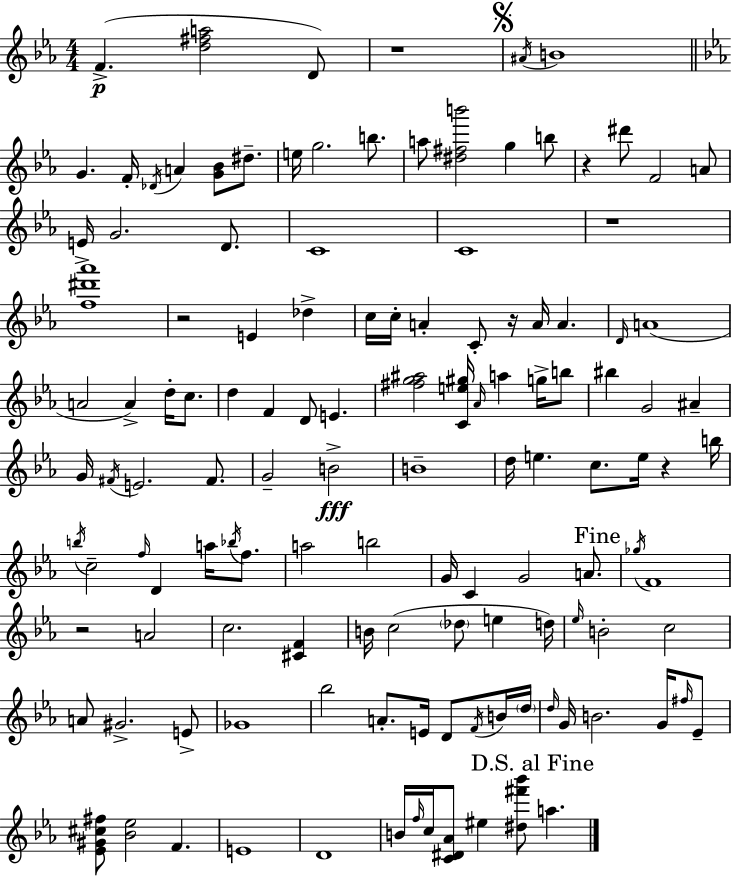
{
  \clef treble
  \numericTimeSignature
  \time 4/4
  \key c \minor
  f'4.->(\p <d'' fis'' a''>2 d'8) | r1 | \mark \markup { \musicglyph "scripts.segno" } \acciaccatura { ais'16 } b'1 | \bar "||" \break \key ees \major g'4. f'16-. \acciaccatura { des'16 } a'4 <g' bes'>8 dis''8.-- | e''16 g''2. b''8. | a''8 <dis'' fis'' b'''>2 g''4 b''8 | r4 dis'''8 f'2 a'8 | \break e'16-> g'2. d'8. | c'1 | c'1 | r1 | \break <f'' dis''' aes'''>1 | r2 e'4 des''4-> | c''16 c''16-. a'4-. c'8-. r16 a'16 a'4. | \grace { d'16 } a'1( | \break a'2 a'4->) d''16-. c''8. | d''4 f'4 d'8 e'4. | <fis'' g'' ais''>2 <c' e'' gis''>16 \grace { aes'16 } a''4 g''16-> b''8 | bis''4 g'2 ais'4-- | \break g'16 \acciaccatura { fis'16 } e'2. fis'8. | g'2-- b'2->\fff | b'1-- | d''16 e''4. c''8. e''16 r4 b''16 | \break \acciaccatura { b''16 } c''2-- \grace { f''16 } d'4 a''16 \acciaccatura { bes''16 } f''8. | a''2 b''2 | g'16 c'4 g'2 a'8. | \once \override Score.RehearsalMark.break-visibility = #begin-of-line-invisible \once \override Score.RehearsalMark.self-alignment-X = #RIGHT \mark "Fine" \acciaccatura { ges''16 } f'1 | \break r2 a'2 | c''2. <cis' f'>4 | b'16 c''2( \parenthesize des''8 e''4 d''16) | \grace { ees''16 } b'2-. c''2 | \break a'8 gis'2.-> e'8-> | ges'1 | bes''2 a'8.-. e'16 d'8 \acciaccatura { f'16 } b'16 \parenthesize d''16 | \grace { d''16 } g'16 b'2. g'16 \grace { fis''16 } ees'8-- | \break <ees' gis' cis'' fis''>8 <bes' ees''>2 f'4. | e'1 | d'1 | b'16 \grace { f''16 } c''16 <c' dis' aes'>8 eis''4 <dis'' fis''' bes'''>8 a''4. | \break \once \override Score.RehearsalMark.break-visibility = #begin-of-line-invisible \once \override Score.RehearsalMark.self-alignment-X = #RIGHT \mark "D.S. al Fine" \bar "|."
}